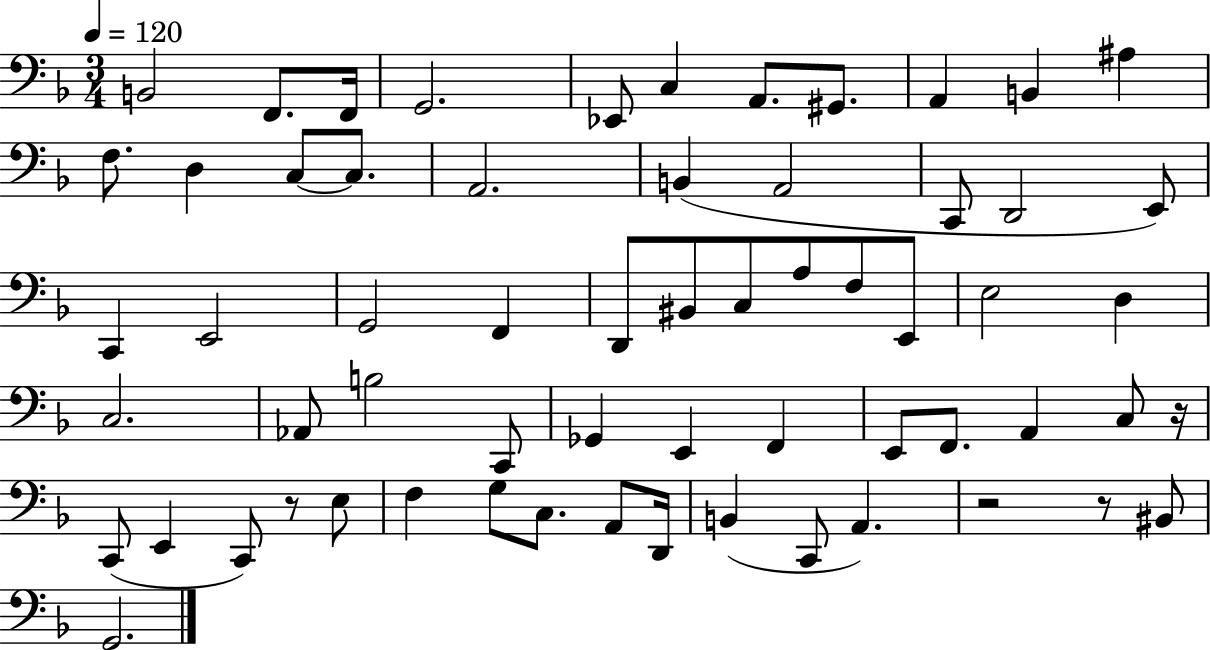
{
  \clef bass
  \numericTimeSignature
  \time 3/4
  \key f \major
  \tempo 4 = 120
  b,2 f,8. f,16 | g,2. | ees,8 c4 a,8. gis,8. | a,4 b,4 ais4 | \break f8. d4 c8~ c8. | a,2. | b,4( a,2 | c,8 d,2 e,8) | \break c,4 e,2 | g,2 f,4 | d,8 bis,8 c8 a8 f8 e,8 | e2 d4 | \break c2. | aes,8 b2 c,8 | ges,4 e,4 f,4 | e,8 f,8. a,4 c8 r16 | \break c,8( e,4 c,8) r8 e8 | f4 g8 c8. a,8 d,16 | b,4( c,8 a,4.) | r2 r8 bis,8 | \break g,2. | \bar "|."
}